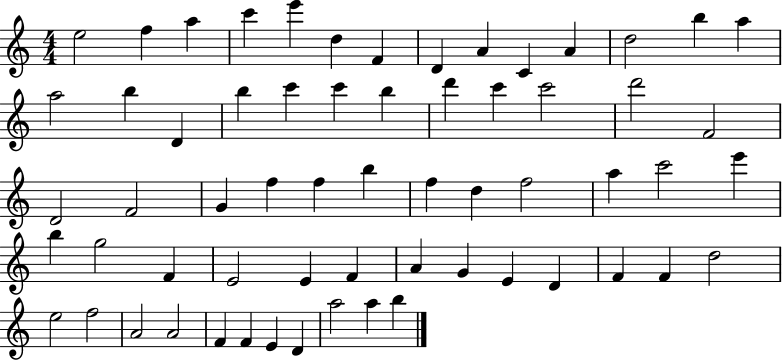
{
  \clef treble
  \numericTimeSignature
  \time 4/4
  \key c \major
  e''2 f''4 a''4 | c'''4 e'''4 d''4 f'4 | d'4 a'4 c'4 a'4 | d''2 b''4 a''4 | \break a''2 b''4 d'4 | b''4 c'''4 c'''4 b''4 | d'''4 c'''4 c'''2 | d'''2 f'2 | \break d'2 f'2 | g'4 f''4 f''4 b''4 | f''4 d''4 f''2 | a''4 c'''2 e'''4 | \break b''4 g''2 f'4 | e'2 e'4 f'4 | a'4 g'4 e'4 d'4 | f'4 f'4 d''2 | \break e''2 f''2 | a'2 a'2 | f'4 f'4 e'4 d'4 | a''2 a''4 b''4 | \break \bar "|."
}